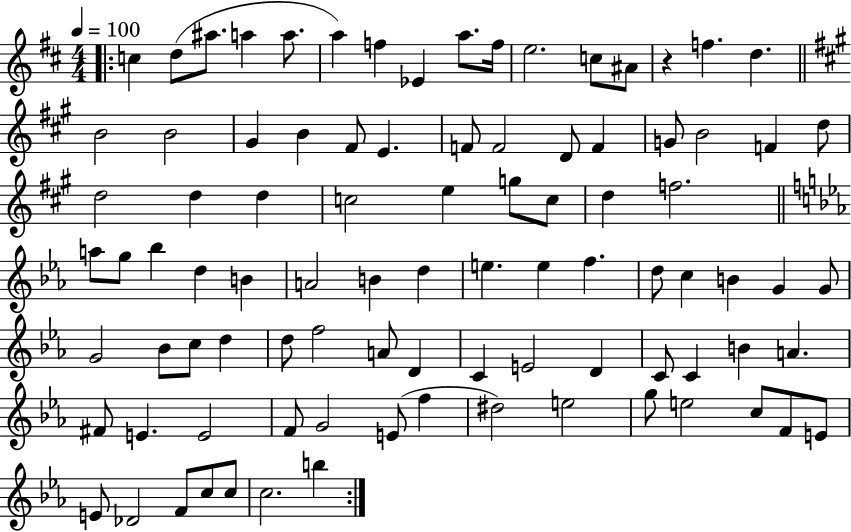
{
  \clef treble
  \numericTimeSignature
  \time 4/4
  \key d \major
  \tempo 4 = 100
  \repeat volta 2 { \bar ".|:" c''4 d''8( ais''8. a''4 a''8. | a''4) f''4 ees'4 a''8. f''16 | e''2. c''8 ais'8 | r4 f''4. d''4. | \break \bar "||" \break \key a \major b'2 b'2 | gis'4 b'4 fis'8 e'4. | f'8 f'2 d'8 f'4 | g'8 b'2 f'4 d''8 | \break d''2 d''4 d''4 | c''2 e''4 g''8 c''8 | d''4 f''2. | \bar "||" \break \key c \minor a''8 g''8 bes''4 d''4 b'4 | a'2 b'4 d''4 | e''4. e''4 f''4. | d''8 c''4 b'4 g'4 g'8 | \break g'2 bes'8 c''8 d''4 | d''8 f''2 a'8 d'4 | c'4 e'2 d'4 | c'8 c'4 b'4 a'4. | \break fis'8 e'4. e'2 | f'8 g'2 e'8( f''4 | dis''2) e''2 | g''8 e''2 c''8 f'8 e'8 | \break e'8 des'2 f'8 c''8 c''8 | c''2. b''4 | }
}